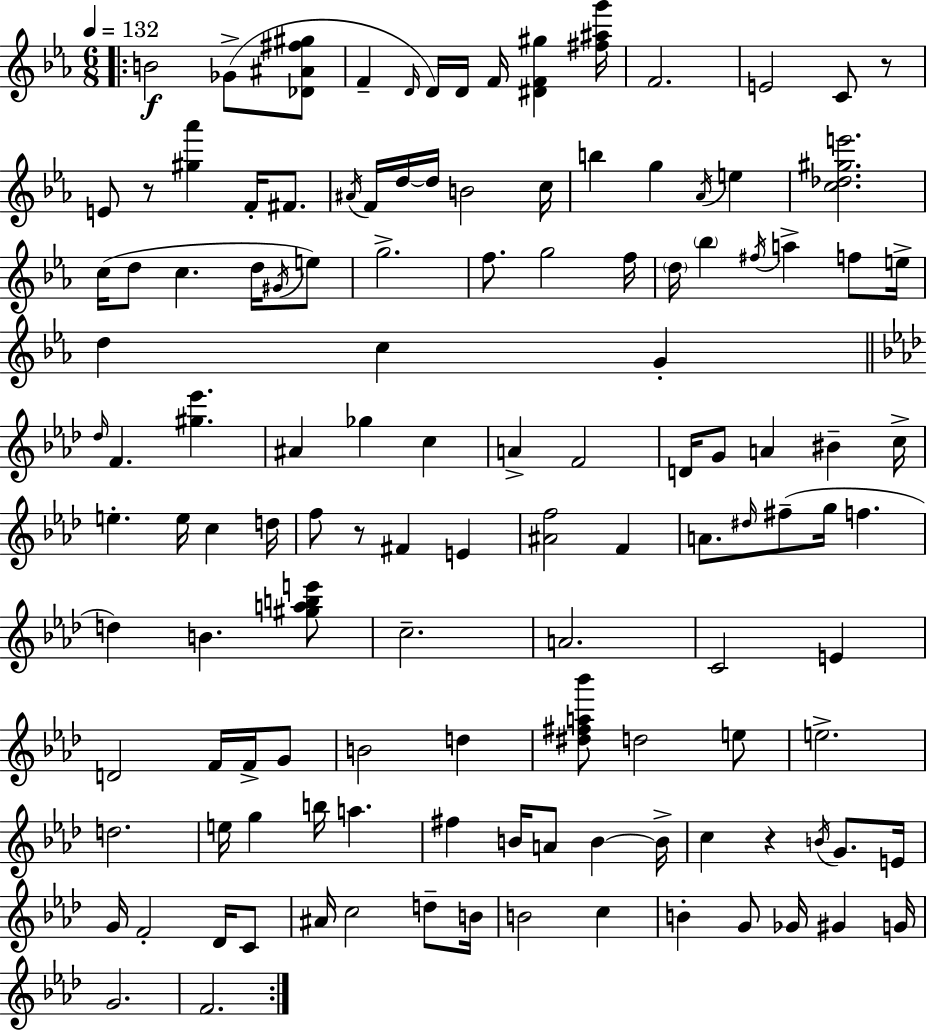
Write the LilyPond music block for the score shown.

{
  \clef treble
  \numericTimeSignature
  \time 6/8
  \key ees \major
  \tempo 4 = 132
  \repeat volta 2 { \bar ".|:" b'2\f ges'8->( <des' ais' fis'' gis''>8 | f'4-- \grace { d'16 }) d'16 d'16 f'16 <dis' f' gis''>4 <fis'' ais'' g'''>16 | f'2. | e'2 c'8 r8 | \break e'8 r8 <gis'' aes'''>4 f'16-. fis'8. | \acciaccatura { ais'16 } f'16 d''16~ d''16 b'2 c''16 | b''4 g''4 \acciaccatura { aes'16 } e''4 | <c'' des'' gis'' e'''>2. | \break c''16( d''8 c''4. d''16 \acciaccatura { gis'16 }) e''8 | g''2.-> | f''8. g''2 f''16 | \parenthesize d''16 \parenthesize bes''4 \acciaccatura { fis''16 } a''4-> f''8 e''16-> | \break d''4 c''4 g'4-. | \bar "||" \break \key aes \major \grace { des''16 } f'4. <gis'' ees'''>4. | ais'4 ges''4 c''4 | a'4-> f'2 | d'16 g'8 a'4 bis'4-- c''16-> | \break e''4.-. e''16 c''4 d''16 | f''8 r8 fis'4 e'4 | <ais' f''>2 f'4 | a'8. \grace { dis''16 } fis''8--( g''16 f''4. | \break d''4) b'4. <gis'' a'' b'' e'''>8 | c''2.-- | a'2. | c'2 e'4 | \break d'2 f'16 f'16-> g'8 | b'2 d''4 | <dis'' fis'' a'' bes'''>8 d''2 e''8 | e''2.-> | \break d''2. | e''16 g''4 b''16 a''4. | fis''4 b'16 a'8 b'4~ b'16-> | c''4 r4 \acciaccatura { b'16 } g'8. e'16 | \break g'16 f'2-. des'16 c'8 | ais'16 c''2 d''8-- b'16 | b'2 c''4 | b'4-. g'8 ges'16 gis'4 g'16 | \break g'2. | f'2. | }
}